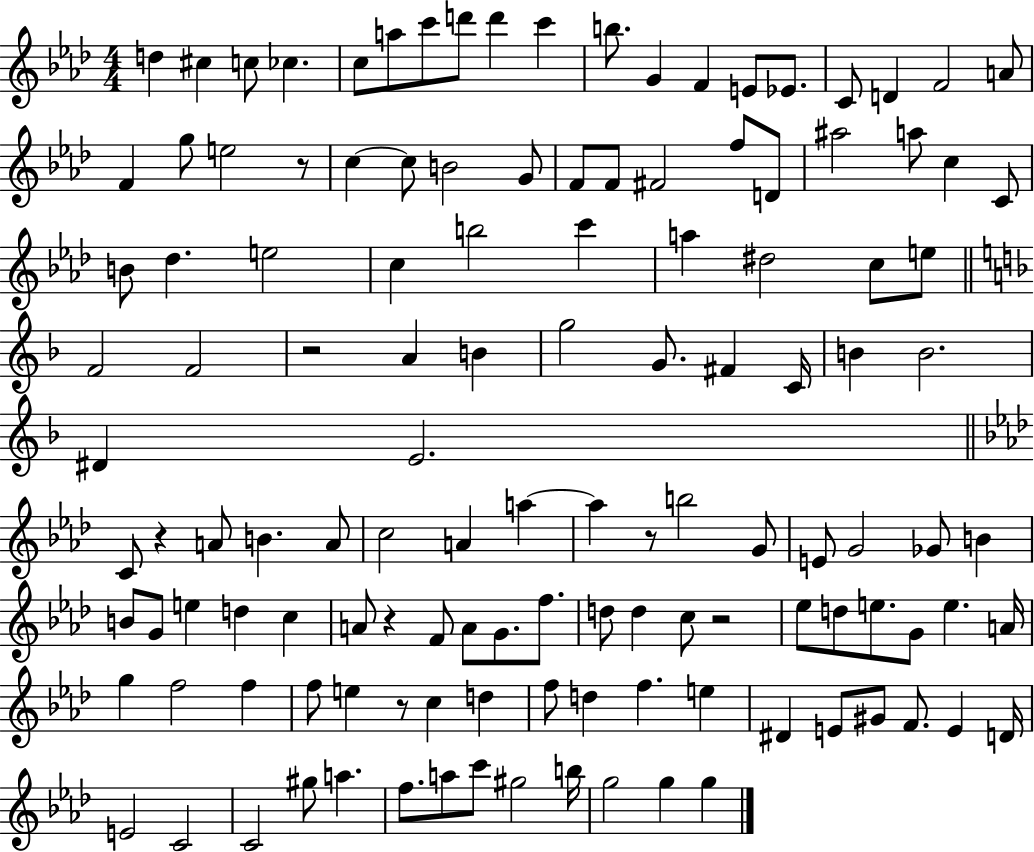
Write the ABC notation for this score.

X:1
T:
M:4/4
L:1/8
K:Ab
=d2 ^c2 =c _c3 | c =a c' =d' =d'2 c'2 | =b3/2 G2 F2 =E _E3/2 | C =D2 F4 =A |
F2 g =e4 z | c2- c =B4 G | F F ^F4 =f =D | ^a4 =a c2 C |
=B d3 =e4 | c2 =b4 c'2 | =a2 ^d4 c =e ||
K:F
F4 F4 | z4 A2 =B2 | g4 G3/2 ^F2 C/2 | =B2 =B6 |
^D2 E6 ||
K:Ab
C z2 =A =B3 =A | c4 =A2 =a2- | =a2 z =b4 G | =E G4 _G =B2 |
=B G =e2 =d2 c2 | =A z2 F =A G3/2 f3/2 | =d =d2 c z4 | e =d =e3/2 G =e3 =A/2 |
g2 f4 f2 | f =e2 z c2 =d2 | f =d2 f3 =e2 | ^D2 =E ^G F3/2 =E2 =D/2 |
=E4 C4 | C4 ^g =a3 | f3/2 =a c' ^g4 =b/2 | g4 g2 g2 |]